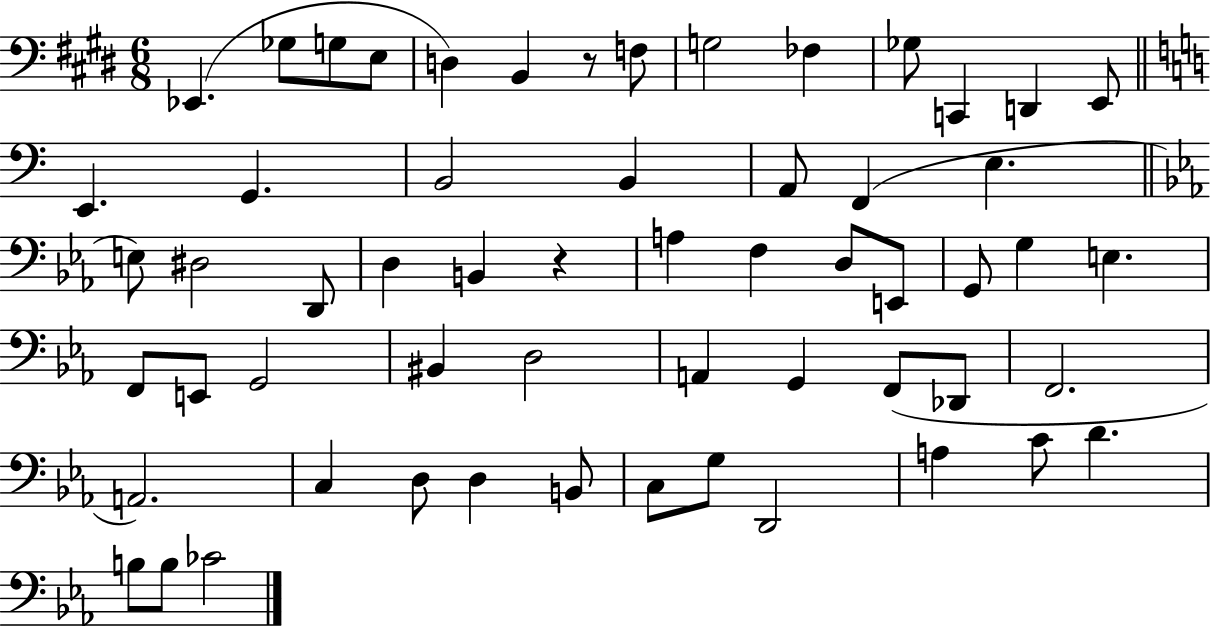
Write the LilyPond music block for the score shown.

{
  \clef bass
  \numericTimeSignature
  \time 6/8
  \key e \major
  ees,4.( ges8 g8 e8 | d4) b,4 r8 f8 | g2 fes4 | ges8 c,4 d,4 e,8 | \break \bar "||" \break \key a \minor e,4. g,4. | b,2 b,4 | a,8 f,4( e4. | \bar "||" \break \key c \minor e8) dis2 d,8 | d4 b,4 r4 | a4 f4 d8 e,8 | g,8 g4 e4. | \break f,8 e,8 g,2 | bis,4 d2 | a,4 g,4 f,8( des,8 | f,2. | \break a,2.) | c4 d8 d4 b,8 | c8 g8 d,2 | a4 c'8 d'4. | \break b8 b8 ces'2 | \bar "|."
}